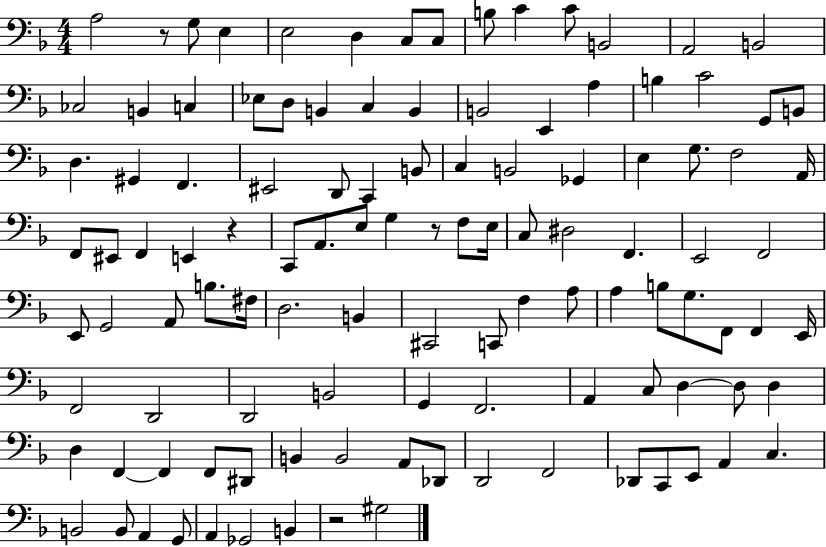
X:1
T:
M:4/4
L:1/8
K:F clef=bass
A,4 z G, E,2 | E,4 D,2 C, C, | =B, C2 C =B,,4 | A,,4 =B,,4 |
_C,4 =B,,2 =C,2 | _E, D, =B,,2 C,2 =B,,2 | =B,,4 E,,2 A,2 | =B,2 C4 G,, =B,, |
D,3 ^G,,2 F,,3 | ^E,,4 D,, C,,2 =B,, | C,2 =B,,4 _G,,2 | E,2 G,3/2 F,4 A,,/2 |
F,, ^E,, F,,2 =E,,2 z2 | C,, A,,3/2 E, G,2 z F, E,/2 | C, ^D,4 F,,3 | E,,4 F,,4 |
E,, G,,4 A,, =B,3/2 ^F,/2 | D,6 =B,,2 | ^C,,4 =C,, F,2 A, | A,2 =B, G,3/2 F,, F,,2 E,,/2 |
F,,4 D,,4 | D,,4 =B,,4 | G,,2 F,,6 | A,,2 C, D,2- D, D,2 |
D,2 F,,2- F,,2 F,, ^D,, | =B,,2 =B,,4 A,, _D,, | D,,4 F,,4 | _D,, C,, E,, A,,2 C,3 |
=B,,4 =B,, A,,2 G,, | A,,2 _G,,4 =B,,2 | z4 ^G,4 |]